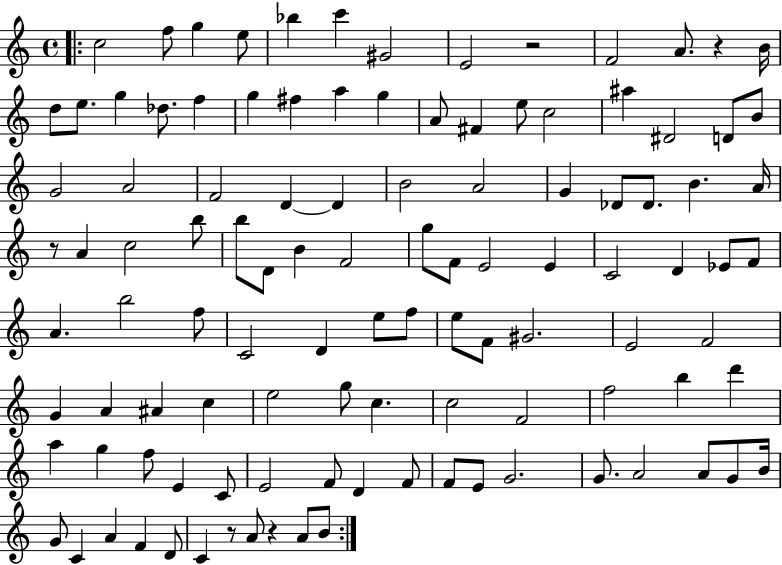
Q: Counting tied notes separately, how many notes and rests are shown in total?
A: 110